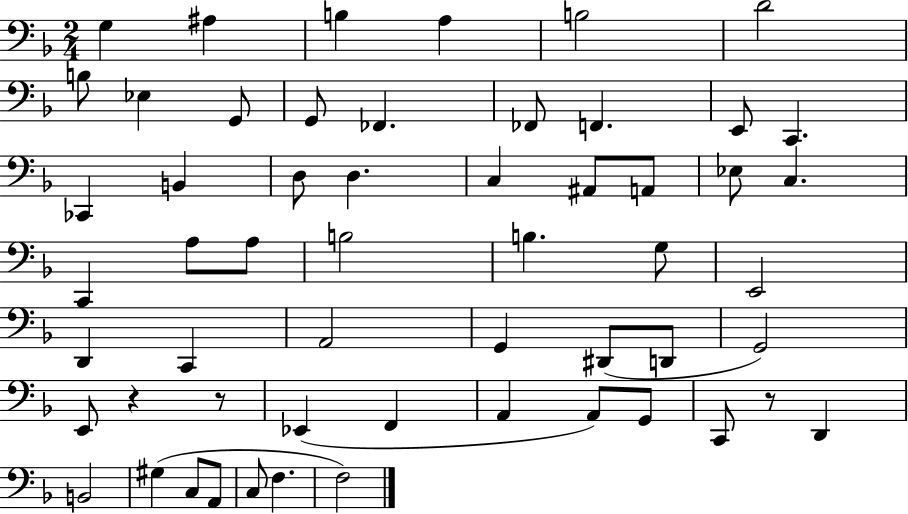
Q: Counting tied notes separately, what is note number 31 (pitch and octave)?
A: E2